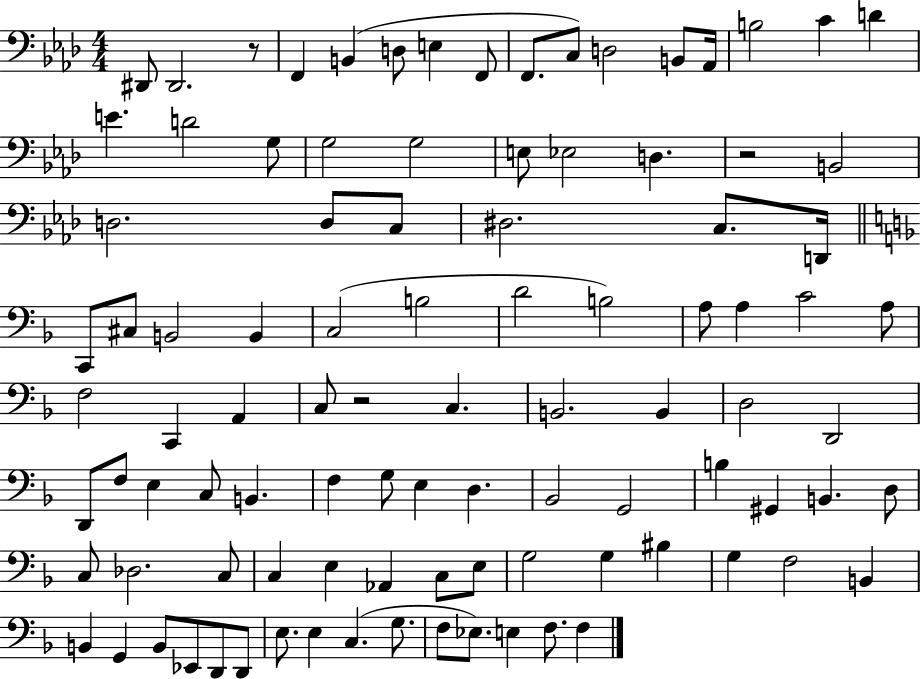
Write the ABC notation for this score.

X:1
T:
M:4/4
L:1/8
K:Ab clef=bass
^D,, ^D,,6 z | F,,2 (=B,,2 =D, =E,2 F,, | F,,3/2 C,) =D,4 =B,, A,,/2 | =B,4 C2 =D2 |
=E3 =D4 G, | G,4 G,4 | =E, _E,4 =D,3 | z4 =B,,4 |
=D,6 =D, C, | ^D,6 C,3/2 =D,,/2 ||
K:F clef=bass
C,, ^C, =B,,4 =B,,2 | (C,4 =B,4 | D4 =B,4) | A, A,2 C4 A, |
F,4 C,,2 A,,2 | C, z4 C,3 | =B,,6 =B,,2 | D,4 D,,4 |
D,, F, E,2 C, =B,,3 | F,2 G, E,2 D,3 | B,,4 G,,4 | =B,2 ^G,,2 =B,,3 D, |
C, _D,6 C, | C,2 E,2 _A,,2 C, E, | G,4 G,2 ^B,2 | G,2 F,4 =B,,2 |
=B,,2 G,,2 =B,, _E,, D,, D,, | E,3/2 E,2 (C,3 G,3/2 | F, _E,3/2) =E,2 F,3/2 F,2 |]